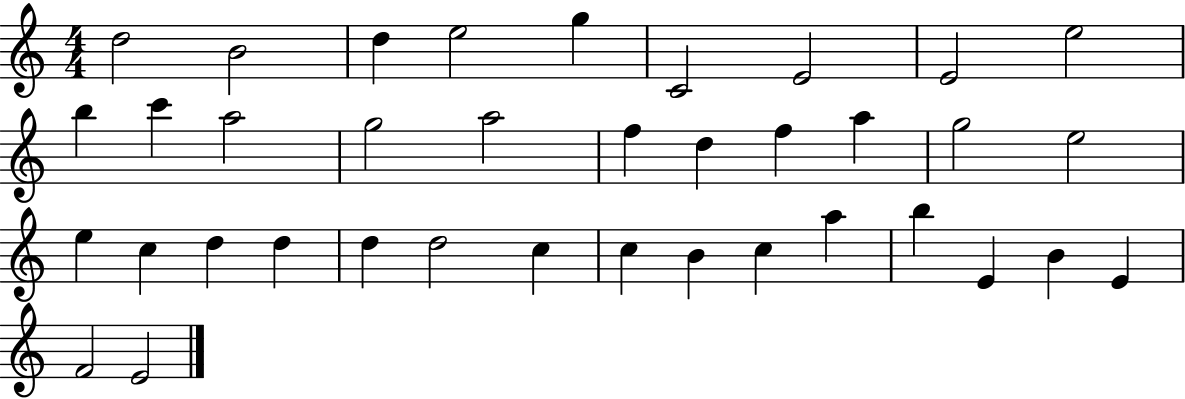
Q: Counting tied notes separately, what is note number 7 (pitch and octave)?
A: E4